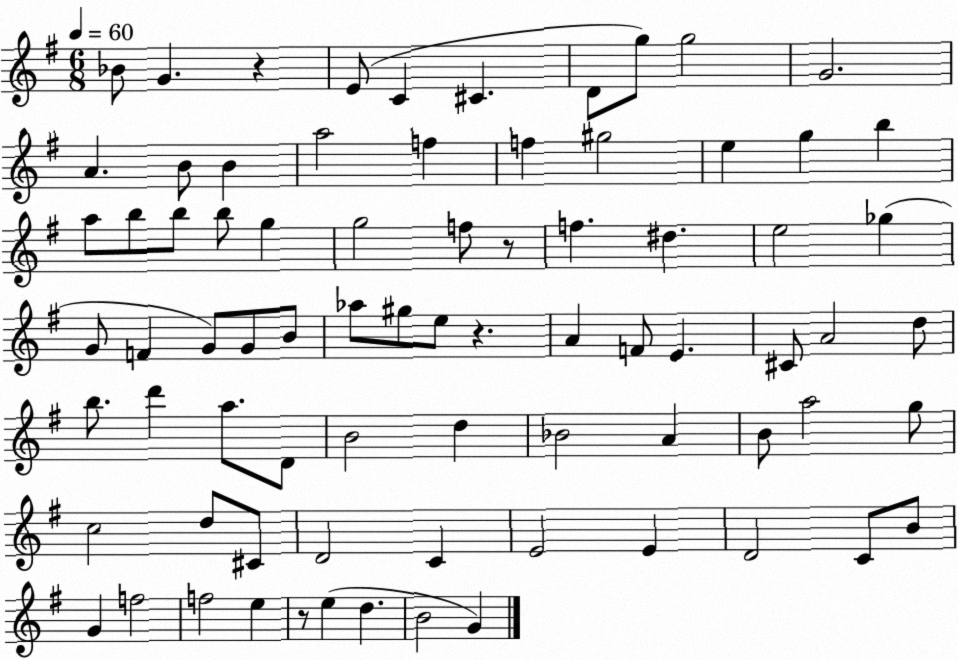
X:1
T:
M:6/8
L:1/8
Q:1/4=60
K:G
_B G3 z2 | (E C2 ^C3 | D g) g4 | G6 |
A3 B B2 | a4 =f2 | =f2 ^g4 | e2 g2 b2 |
a b b b g2 | g4 =f z | =f3 ^d3 | e4 (_g2 |
G =F2 G) G B | _a ^g e z3 | A2 =F E3 | ^C A4 d |
b3/2 d'2 a3/2 D | B4 d2 | _B4 A2 | B a4 g |
c4 d ^C | D4 C2 | E4 E2 | D4 C B |
G2 =f4 | =f4 e2 | z (e2 d3 | B4 G2) |]